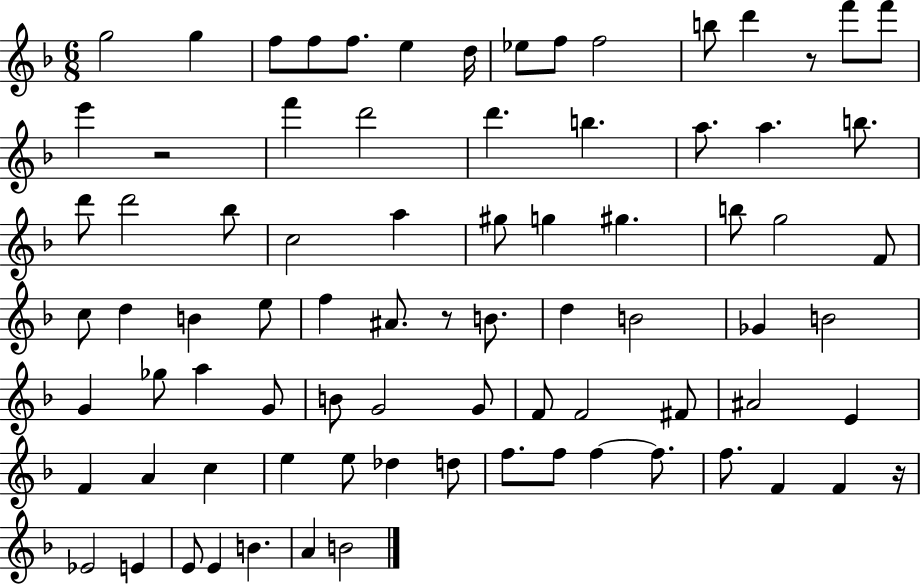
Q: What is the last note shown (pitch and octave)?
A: B4